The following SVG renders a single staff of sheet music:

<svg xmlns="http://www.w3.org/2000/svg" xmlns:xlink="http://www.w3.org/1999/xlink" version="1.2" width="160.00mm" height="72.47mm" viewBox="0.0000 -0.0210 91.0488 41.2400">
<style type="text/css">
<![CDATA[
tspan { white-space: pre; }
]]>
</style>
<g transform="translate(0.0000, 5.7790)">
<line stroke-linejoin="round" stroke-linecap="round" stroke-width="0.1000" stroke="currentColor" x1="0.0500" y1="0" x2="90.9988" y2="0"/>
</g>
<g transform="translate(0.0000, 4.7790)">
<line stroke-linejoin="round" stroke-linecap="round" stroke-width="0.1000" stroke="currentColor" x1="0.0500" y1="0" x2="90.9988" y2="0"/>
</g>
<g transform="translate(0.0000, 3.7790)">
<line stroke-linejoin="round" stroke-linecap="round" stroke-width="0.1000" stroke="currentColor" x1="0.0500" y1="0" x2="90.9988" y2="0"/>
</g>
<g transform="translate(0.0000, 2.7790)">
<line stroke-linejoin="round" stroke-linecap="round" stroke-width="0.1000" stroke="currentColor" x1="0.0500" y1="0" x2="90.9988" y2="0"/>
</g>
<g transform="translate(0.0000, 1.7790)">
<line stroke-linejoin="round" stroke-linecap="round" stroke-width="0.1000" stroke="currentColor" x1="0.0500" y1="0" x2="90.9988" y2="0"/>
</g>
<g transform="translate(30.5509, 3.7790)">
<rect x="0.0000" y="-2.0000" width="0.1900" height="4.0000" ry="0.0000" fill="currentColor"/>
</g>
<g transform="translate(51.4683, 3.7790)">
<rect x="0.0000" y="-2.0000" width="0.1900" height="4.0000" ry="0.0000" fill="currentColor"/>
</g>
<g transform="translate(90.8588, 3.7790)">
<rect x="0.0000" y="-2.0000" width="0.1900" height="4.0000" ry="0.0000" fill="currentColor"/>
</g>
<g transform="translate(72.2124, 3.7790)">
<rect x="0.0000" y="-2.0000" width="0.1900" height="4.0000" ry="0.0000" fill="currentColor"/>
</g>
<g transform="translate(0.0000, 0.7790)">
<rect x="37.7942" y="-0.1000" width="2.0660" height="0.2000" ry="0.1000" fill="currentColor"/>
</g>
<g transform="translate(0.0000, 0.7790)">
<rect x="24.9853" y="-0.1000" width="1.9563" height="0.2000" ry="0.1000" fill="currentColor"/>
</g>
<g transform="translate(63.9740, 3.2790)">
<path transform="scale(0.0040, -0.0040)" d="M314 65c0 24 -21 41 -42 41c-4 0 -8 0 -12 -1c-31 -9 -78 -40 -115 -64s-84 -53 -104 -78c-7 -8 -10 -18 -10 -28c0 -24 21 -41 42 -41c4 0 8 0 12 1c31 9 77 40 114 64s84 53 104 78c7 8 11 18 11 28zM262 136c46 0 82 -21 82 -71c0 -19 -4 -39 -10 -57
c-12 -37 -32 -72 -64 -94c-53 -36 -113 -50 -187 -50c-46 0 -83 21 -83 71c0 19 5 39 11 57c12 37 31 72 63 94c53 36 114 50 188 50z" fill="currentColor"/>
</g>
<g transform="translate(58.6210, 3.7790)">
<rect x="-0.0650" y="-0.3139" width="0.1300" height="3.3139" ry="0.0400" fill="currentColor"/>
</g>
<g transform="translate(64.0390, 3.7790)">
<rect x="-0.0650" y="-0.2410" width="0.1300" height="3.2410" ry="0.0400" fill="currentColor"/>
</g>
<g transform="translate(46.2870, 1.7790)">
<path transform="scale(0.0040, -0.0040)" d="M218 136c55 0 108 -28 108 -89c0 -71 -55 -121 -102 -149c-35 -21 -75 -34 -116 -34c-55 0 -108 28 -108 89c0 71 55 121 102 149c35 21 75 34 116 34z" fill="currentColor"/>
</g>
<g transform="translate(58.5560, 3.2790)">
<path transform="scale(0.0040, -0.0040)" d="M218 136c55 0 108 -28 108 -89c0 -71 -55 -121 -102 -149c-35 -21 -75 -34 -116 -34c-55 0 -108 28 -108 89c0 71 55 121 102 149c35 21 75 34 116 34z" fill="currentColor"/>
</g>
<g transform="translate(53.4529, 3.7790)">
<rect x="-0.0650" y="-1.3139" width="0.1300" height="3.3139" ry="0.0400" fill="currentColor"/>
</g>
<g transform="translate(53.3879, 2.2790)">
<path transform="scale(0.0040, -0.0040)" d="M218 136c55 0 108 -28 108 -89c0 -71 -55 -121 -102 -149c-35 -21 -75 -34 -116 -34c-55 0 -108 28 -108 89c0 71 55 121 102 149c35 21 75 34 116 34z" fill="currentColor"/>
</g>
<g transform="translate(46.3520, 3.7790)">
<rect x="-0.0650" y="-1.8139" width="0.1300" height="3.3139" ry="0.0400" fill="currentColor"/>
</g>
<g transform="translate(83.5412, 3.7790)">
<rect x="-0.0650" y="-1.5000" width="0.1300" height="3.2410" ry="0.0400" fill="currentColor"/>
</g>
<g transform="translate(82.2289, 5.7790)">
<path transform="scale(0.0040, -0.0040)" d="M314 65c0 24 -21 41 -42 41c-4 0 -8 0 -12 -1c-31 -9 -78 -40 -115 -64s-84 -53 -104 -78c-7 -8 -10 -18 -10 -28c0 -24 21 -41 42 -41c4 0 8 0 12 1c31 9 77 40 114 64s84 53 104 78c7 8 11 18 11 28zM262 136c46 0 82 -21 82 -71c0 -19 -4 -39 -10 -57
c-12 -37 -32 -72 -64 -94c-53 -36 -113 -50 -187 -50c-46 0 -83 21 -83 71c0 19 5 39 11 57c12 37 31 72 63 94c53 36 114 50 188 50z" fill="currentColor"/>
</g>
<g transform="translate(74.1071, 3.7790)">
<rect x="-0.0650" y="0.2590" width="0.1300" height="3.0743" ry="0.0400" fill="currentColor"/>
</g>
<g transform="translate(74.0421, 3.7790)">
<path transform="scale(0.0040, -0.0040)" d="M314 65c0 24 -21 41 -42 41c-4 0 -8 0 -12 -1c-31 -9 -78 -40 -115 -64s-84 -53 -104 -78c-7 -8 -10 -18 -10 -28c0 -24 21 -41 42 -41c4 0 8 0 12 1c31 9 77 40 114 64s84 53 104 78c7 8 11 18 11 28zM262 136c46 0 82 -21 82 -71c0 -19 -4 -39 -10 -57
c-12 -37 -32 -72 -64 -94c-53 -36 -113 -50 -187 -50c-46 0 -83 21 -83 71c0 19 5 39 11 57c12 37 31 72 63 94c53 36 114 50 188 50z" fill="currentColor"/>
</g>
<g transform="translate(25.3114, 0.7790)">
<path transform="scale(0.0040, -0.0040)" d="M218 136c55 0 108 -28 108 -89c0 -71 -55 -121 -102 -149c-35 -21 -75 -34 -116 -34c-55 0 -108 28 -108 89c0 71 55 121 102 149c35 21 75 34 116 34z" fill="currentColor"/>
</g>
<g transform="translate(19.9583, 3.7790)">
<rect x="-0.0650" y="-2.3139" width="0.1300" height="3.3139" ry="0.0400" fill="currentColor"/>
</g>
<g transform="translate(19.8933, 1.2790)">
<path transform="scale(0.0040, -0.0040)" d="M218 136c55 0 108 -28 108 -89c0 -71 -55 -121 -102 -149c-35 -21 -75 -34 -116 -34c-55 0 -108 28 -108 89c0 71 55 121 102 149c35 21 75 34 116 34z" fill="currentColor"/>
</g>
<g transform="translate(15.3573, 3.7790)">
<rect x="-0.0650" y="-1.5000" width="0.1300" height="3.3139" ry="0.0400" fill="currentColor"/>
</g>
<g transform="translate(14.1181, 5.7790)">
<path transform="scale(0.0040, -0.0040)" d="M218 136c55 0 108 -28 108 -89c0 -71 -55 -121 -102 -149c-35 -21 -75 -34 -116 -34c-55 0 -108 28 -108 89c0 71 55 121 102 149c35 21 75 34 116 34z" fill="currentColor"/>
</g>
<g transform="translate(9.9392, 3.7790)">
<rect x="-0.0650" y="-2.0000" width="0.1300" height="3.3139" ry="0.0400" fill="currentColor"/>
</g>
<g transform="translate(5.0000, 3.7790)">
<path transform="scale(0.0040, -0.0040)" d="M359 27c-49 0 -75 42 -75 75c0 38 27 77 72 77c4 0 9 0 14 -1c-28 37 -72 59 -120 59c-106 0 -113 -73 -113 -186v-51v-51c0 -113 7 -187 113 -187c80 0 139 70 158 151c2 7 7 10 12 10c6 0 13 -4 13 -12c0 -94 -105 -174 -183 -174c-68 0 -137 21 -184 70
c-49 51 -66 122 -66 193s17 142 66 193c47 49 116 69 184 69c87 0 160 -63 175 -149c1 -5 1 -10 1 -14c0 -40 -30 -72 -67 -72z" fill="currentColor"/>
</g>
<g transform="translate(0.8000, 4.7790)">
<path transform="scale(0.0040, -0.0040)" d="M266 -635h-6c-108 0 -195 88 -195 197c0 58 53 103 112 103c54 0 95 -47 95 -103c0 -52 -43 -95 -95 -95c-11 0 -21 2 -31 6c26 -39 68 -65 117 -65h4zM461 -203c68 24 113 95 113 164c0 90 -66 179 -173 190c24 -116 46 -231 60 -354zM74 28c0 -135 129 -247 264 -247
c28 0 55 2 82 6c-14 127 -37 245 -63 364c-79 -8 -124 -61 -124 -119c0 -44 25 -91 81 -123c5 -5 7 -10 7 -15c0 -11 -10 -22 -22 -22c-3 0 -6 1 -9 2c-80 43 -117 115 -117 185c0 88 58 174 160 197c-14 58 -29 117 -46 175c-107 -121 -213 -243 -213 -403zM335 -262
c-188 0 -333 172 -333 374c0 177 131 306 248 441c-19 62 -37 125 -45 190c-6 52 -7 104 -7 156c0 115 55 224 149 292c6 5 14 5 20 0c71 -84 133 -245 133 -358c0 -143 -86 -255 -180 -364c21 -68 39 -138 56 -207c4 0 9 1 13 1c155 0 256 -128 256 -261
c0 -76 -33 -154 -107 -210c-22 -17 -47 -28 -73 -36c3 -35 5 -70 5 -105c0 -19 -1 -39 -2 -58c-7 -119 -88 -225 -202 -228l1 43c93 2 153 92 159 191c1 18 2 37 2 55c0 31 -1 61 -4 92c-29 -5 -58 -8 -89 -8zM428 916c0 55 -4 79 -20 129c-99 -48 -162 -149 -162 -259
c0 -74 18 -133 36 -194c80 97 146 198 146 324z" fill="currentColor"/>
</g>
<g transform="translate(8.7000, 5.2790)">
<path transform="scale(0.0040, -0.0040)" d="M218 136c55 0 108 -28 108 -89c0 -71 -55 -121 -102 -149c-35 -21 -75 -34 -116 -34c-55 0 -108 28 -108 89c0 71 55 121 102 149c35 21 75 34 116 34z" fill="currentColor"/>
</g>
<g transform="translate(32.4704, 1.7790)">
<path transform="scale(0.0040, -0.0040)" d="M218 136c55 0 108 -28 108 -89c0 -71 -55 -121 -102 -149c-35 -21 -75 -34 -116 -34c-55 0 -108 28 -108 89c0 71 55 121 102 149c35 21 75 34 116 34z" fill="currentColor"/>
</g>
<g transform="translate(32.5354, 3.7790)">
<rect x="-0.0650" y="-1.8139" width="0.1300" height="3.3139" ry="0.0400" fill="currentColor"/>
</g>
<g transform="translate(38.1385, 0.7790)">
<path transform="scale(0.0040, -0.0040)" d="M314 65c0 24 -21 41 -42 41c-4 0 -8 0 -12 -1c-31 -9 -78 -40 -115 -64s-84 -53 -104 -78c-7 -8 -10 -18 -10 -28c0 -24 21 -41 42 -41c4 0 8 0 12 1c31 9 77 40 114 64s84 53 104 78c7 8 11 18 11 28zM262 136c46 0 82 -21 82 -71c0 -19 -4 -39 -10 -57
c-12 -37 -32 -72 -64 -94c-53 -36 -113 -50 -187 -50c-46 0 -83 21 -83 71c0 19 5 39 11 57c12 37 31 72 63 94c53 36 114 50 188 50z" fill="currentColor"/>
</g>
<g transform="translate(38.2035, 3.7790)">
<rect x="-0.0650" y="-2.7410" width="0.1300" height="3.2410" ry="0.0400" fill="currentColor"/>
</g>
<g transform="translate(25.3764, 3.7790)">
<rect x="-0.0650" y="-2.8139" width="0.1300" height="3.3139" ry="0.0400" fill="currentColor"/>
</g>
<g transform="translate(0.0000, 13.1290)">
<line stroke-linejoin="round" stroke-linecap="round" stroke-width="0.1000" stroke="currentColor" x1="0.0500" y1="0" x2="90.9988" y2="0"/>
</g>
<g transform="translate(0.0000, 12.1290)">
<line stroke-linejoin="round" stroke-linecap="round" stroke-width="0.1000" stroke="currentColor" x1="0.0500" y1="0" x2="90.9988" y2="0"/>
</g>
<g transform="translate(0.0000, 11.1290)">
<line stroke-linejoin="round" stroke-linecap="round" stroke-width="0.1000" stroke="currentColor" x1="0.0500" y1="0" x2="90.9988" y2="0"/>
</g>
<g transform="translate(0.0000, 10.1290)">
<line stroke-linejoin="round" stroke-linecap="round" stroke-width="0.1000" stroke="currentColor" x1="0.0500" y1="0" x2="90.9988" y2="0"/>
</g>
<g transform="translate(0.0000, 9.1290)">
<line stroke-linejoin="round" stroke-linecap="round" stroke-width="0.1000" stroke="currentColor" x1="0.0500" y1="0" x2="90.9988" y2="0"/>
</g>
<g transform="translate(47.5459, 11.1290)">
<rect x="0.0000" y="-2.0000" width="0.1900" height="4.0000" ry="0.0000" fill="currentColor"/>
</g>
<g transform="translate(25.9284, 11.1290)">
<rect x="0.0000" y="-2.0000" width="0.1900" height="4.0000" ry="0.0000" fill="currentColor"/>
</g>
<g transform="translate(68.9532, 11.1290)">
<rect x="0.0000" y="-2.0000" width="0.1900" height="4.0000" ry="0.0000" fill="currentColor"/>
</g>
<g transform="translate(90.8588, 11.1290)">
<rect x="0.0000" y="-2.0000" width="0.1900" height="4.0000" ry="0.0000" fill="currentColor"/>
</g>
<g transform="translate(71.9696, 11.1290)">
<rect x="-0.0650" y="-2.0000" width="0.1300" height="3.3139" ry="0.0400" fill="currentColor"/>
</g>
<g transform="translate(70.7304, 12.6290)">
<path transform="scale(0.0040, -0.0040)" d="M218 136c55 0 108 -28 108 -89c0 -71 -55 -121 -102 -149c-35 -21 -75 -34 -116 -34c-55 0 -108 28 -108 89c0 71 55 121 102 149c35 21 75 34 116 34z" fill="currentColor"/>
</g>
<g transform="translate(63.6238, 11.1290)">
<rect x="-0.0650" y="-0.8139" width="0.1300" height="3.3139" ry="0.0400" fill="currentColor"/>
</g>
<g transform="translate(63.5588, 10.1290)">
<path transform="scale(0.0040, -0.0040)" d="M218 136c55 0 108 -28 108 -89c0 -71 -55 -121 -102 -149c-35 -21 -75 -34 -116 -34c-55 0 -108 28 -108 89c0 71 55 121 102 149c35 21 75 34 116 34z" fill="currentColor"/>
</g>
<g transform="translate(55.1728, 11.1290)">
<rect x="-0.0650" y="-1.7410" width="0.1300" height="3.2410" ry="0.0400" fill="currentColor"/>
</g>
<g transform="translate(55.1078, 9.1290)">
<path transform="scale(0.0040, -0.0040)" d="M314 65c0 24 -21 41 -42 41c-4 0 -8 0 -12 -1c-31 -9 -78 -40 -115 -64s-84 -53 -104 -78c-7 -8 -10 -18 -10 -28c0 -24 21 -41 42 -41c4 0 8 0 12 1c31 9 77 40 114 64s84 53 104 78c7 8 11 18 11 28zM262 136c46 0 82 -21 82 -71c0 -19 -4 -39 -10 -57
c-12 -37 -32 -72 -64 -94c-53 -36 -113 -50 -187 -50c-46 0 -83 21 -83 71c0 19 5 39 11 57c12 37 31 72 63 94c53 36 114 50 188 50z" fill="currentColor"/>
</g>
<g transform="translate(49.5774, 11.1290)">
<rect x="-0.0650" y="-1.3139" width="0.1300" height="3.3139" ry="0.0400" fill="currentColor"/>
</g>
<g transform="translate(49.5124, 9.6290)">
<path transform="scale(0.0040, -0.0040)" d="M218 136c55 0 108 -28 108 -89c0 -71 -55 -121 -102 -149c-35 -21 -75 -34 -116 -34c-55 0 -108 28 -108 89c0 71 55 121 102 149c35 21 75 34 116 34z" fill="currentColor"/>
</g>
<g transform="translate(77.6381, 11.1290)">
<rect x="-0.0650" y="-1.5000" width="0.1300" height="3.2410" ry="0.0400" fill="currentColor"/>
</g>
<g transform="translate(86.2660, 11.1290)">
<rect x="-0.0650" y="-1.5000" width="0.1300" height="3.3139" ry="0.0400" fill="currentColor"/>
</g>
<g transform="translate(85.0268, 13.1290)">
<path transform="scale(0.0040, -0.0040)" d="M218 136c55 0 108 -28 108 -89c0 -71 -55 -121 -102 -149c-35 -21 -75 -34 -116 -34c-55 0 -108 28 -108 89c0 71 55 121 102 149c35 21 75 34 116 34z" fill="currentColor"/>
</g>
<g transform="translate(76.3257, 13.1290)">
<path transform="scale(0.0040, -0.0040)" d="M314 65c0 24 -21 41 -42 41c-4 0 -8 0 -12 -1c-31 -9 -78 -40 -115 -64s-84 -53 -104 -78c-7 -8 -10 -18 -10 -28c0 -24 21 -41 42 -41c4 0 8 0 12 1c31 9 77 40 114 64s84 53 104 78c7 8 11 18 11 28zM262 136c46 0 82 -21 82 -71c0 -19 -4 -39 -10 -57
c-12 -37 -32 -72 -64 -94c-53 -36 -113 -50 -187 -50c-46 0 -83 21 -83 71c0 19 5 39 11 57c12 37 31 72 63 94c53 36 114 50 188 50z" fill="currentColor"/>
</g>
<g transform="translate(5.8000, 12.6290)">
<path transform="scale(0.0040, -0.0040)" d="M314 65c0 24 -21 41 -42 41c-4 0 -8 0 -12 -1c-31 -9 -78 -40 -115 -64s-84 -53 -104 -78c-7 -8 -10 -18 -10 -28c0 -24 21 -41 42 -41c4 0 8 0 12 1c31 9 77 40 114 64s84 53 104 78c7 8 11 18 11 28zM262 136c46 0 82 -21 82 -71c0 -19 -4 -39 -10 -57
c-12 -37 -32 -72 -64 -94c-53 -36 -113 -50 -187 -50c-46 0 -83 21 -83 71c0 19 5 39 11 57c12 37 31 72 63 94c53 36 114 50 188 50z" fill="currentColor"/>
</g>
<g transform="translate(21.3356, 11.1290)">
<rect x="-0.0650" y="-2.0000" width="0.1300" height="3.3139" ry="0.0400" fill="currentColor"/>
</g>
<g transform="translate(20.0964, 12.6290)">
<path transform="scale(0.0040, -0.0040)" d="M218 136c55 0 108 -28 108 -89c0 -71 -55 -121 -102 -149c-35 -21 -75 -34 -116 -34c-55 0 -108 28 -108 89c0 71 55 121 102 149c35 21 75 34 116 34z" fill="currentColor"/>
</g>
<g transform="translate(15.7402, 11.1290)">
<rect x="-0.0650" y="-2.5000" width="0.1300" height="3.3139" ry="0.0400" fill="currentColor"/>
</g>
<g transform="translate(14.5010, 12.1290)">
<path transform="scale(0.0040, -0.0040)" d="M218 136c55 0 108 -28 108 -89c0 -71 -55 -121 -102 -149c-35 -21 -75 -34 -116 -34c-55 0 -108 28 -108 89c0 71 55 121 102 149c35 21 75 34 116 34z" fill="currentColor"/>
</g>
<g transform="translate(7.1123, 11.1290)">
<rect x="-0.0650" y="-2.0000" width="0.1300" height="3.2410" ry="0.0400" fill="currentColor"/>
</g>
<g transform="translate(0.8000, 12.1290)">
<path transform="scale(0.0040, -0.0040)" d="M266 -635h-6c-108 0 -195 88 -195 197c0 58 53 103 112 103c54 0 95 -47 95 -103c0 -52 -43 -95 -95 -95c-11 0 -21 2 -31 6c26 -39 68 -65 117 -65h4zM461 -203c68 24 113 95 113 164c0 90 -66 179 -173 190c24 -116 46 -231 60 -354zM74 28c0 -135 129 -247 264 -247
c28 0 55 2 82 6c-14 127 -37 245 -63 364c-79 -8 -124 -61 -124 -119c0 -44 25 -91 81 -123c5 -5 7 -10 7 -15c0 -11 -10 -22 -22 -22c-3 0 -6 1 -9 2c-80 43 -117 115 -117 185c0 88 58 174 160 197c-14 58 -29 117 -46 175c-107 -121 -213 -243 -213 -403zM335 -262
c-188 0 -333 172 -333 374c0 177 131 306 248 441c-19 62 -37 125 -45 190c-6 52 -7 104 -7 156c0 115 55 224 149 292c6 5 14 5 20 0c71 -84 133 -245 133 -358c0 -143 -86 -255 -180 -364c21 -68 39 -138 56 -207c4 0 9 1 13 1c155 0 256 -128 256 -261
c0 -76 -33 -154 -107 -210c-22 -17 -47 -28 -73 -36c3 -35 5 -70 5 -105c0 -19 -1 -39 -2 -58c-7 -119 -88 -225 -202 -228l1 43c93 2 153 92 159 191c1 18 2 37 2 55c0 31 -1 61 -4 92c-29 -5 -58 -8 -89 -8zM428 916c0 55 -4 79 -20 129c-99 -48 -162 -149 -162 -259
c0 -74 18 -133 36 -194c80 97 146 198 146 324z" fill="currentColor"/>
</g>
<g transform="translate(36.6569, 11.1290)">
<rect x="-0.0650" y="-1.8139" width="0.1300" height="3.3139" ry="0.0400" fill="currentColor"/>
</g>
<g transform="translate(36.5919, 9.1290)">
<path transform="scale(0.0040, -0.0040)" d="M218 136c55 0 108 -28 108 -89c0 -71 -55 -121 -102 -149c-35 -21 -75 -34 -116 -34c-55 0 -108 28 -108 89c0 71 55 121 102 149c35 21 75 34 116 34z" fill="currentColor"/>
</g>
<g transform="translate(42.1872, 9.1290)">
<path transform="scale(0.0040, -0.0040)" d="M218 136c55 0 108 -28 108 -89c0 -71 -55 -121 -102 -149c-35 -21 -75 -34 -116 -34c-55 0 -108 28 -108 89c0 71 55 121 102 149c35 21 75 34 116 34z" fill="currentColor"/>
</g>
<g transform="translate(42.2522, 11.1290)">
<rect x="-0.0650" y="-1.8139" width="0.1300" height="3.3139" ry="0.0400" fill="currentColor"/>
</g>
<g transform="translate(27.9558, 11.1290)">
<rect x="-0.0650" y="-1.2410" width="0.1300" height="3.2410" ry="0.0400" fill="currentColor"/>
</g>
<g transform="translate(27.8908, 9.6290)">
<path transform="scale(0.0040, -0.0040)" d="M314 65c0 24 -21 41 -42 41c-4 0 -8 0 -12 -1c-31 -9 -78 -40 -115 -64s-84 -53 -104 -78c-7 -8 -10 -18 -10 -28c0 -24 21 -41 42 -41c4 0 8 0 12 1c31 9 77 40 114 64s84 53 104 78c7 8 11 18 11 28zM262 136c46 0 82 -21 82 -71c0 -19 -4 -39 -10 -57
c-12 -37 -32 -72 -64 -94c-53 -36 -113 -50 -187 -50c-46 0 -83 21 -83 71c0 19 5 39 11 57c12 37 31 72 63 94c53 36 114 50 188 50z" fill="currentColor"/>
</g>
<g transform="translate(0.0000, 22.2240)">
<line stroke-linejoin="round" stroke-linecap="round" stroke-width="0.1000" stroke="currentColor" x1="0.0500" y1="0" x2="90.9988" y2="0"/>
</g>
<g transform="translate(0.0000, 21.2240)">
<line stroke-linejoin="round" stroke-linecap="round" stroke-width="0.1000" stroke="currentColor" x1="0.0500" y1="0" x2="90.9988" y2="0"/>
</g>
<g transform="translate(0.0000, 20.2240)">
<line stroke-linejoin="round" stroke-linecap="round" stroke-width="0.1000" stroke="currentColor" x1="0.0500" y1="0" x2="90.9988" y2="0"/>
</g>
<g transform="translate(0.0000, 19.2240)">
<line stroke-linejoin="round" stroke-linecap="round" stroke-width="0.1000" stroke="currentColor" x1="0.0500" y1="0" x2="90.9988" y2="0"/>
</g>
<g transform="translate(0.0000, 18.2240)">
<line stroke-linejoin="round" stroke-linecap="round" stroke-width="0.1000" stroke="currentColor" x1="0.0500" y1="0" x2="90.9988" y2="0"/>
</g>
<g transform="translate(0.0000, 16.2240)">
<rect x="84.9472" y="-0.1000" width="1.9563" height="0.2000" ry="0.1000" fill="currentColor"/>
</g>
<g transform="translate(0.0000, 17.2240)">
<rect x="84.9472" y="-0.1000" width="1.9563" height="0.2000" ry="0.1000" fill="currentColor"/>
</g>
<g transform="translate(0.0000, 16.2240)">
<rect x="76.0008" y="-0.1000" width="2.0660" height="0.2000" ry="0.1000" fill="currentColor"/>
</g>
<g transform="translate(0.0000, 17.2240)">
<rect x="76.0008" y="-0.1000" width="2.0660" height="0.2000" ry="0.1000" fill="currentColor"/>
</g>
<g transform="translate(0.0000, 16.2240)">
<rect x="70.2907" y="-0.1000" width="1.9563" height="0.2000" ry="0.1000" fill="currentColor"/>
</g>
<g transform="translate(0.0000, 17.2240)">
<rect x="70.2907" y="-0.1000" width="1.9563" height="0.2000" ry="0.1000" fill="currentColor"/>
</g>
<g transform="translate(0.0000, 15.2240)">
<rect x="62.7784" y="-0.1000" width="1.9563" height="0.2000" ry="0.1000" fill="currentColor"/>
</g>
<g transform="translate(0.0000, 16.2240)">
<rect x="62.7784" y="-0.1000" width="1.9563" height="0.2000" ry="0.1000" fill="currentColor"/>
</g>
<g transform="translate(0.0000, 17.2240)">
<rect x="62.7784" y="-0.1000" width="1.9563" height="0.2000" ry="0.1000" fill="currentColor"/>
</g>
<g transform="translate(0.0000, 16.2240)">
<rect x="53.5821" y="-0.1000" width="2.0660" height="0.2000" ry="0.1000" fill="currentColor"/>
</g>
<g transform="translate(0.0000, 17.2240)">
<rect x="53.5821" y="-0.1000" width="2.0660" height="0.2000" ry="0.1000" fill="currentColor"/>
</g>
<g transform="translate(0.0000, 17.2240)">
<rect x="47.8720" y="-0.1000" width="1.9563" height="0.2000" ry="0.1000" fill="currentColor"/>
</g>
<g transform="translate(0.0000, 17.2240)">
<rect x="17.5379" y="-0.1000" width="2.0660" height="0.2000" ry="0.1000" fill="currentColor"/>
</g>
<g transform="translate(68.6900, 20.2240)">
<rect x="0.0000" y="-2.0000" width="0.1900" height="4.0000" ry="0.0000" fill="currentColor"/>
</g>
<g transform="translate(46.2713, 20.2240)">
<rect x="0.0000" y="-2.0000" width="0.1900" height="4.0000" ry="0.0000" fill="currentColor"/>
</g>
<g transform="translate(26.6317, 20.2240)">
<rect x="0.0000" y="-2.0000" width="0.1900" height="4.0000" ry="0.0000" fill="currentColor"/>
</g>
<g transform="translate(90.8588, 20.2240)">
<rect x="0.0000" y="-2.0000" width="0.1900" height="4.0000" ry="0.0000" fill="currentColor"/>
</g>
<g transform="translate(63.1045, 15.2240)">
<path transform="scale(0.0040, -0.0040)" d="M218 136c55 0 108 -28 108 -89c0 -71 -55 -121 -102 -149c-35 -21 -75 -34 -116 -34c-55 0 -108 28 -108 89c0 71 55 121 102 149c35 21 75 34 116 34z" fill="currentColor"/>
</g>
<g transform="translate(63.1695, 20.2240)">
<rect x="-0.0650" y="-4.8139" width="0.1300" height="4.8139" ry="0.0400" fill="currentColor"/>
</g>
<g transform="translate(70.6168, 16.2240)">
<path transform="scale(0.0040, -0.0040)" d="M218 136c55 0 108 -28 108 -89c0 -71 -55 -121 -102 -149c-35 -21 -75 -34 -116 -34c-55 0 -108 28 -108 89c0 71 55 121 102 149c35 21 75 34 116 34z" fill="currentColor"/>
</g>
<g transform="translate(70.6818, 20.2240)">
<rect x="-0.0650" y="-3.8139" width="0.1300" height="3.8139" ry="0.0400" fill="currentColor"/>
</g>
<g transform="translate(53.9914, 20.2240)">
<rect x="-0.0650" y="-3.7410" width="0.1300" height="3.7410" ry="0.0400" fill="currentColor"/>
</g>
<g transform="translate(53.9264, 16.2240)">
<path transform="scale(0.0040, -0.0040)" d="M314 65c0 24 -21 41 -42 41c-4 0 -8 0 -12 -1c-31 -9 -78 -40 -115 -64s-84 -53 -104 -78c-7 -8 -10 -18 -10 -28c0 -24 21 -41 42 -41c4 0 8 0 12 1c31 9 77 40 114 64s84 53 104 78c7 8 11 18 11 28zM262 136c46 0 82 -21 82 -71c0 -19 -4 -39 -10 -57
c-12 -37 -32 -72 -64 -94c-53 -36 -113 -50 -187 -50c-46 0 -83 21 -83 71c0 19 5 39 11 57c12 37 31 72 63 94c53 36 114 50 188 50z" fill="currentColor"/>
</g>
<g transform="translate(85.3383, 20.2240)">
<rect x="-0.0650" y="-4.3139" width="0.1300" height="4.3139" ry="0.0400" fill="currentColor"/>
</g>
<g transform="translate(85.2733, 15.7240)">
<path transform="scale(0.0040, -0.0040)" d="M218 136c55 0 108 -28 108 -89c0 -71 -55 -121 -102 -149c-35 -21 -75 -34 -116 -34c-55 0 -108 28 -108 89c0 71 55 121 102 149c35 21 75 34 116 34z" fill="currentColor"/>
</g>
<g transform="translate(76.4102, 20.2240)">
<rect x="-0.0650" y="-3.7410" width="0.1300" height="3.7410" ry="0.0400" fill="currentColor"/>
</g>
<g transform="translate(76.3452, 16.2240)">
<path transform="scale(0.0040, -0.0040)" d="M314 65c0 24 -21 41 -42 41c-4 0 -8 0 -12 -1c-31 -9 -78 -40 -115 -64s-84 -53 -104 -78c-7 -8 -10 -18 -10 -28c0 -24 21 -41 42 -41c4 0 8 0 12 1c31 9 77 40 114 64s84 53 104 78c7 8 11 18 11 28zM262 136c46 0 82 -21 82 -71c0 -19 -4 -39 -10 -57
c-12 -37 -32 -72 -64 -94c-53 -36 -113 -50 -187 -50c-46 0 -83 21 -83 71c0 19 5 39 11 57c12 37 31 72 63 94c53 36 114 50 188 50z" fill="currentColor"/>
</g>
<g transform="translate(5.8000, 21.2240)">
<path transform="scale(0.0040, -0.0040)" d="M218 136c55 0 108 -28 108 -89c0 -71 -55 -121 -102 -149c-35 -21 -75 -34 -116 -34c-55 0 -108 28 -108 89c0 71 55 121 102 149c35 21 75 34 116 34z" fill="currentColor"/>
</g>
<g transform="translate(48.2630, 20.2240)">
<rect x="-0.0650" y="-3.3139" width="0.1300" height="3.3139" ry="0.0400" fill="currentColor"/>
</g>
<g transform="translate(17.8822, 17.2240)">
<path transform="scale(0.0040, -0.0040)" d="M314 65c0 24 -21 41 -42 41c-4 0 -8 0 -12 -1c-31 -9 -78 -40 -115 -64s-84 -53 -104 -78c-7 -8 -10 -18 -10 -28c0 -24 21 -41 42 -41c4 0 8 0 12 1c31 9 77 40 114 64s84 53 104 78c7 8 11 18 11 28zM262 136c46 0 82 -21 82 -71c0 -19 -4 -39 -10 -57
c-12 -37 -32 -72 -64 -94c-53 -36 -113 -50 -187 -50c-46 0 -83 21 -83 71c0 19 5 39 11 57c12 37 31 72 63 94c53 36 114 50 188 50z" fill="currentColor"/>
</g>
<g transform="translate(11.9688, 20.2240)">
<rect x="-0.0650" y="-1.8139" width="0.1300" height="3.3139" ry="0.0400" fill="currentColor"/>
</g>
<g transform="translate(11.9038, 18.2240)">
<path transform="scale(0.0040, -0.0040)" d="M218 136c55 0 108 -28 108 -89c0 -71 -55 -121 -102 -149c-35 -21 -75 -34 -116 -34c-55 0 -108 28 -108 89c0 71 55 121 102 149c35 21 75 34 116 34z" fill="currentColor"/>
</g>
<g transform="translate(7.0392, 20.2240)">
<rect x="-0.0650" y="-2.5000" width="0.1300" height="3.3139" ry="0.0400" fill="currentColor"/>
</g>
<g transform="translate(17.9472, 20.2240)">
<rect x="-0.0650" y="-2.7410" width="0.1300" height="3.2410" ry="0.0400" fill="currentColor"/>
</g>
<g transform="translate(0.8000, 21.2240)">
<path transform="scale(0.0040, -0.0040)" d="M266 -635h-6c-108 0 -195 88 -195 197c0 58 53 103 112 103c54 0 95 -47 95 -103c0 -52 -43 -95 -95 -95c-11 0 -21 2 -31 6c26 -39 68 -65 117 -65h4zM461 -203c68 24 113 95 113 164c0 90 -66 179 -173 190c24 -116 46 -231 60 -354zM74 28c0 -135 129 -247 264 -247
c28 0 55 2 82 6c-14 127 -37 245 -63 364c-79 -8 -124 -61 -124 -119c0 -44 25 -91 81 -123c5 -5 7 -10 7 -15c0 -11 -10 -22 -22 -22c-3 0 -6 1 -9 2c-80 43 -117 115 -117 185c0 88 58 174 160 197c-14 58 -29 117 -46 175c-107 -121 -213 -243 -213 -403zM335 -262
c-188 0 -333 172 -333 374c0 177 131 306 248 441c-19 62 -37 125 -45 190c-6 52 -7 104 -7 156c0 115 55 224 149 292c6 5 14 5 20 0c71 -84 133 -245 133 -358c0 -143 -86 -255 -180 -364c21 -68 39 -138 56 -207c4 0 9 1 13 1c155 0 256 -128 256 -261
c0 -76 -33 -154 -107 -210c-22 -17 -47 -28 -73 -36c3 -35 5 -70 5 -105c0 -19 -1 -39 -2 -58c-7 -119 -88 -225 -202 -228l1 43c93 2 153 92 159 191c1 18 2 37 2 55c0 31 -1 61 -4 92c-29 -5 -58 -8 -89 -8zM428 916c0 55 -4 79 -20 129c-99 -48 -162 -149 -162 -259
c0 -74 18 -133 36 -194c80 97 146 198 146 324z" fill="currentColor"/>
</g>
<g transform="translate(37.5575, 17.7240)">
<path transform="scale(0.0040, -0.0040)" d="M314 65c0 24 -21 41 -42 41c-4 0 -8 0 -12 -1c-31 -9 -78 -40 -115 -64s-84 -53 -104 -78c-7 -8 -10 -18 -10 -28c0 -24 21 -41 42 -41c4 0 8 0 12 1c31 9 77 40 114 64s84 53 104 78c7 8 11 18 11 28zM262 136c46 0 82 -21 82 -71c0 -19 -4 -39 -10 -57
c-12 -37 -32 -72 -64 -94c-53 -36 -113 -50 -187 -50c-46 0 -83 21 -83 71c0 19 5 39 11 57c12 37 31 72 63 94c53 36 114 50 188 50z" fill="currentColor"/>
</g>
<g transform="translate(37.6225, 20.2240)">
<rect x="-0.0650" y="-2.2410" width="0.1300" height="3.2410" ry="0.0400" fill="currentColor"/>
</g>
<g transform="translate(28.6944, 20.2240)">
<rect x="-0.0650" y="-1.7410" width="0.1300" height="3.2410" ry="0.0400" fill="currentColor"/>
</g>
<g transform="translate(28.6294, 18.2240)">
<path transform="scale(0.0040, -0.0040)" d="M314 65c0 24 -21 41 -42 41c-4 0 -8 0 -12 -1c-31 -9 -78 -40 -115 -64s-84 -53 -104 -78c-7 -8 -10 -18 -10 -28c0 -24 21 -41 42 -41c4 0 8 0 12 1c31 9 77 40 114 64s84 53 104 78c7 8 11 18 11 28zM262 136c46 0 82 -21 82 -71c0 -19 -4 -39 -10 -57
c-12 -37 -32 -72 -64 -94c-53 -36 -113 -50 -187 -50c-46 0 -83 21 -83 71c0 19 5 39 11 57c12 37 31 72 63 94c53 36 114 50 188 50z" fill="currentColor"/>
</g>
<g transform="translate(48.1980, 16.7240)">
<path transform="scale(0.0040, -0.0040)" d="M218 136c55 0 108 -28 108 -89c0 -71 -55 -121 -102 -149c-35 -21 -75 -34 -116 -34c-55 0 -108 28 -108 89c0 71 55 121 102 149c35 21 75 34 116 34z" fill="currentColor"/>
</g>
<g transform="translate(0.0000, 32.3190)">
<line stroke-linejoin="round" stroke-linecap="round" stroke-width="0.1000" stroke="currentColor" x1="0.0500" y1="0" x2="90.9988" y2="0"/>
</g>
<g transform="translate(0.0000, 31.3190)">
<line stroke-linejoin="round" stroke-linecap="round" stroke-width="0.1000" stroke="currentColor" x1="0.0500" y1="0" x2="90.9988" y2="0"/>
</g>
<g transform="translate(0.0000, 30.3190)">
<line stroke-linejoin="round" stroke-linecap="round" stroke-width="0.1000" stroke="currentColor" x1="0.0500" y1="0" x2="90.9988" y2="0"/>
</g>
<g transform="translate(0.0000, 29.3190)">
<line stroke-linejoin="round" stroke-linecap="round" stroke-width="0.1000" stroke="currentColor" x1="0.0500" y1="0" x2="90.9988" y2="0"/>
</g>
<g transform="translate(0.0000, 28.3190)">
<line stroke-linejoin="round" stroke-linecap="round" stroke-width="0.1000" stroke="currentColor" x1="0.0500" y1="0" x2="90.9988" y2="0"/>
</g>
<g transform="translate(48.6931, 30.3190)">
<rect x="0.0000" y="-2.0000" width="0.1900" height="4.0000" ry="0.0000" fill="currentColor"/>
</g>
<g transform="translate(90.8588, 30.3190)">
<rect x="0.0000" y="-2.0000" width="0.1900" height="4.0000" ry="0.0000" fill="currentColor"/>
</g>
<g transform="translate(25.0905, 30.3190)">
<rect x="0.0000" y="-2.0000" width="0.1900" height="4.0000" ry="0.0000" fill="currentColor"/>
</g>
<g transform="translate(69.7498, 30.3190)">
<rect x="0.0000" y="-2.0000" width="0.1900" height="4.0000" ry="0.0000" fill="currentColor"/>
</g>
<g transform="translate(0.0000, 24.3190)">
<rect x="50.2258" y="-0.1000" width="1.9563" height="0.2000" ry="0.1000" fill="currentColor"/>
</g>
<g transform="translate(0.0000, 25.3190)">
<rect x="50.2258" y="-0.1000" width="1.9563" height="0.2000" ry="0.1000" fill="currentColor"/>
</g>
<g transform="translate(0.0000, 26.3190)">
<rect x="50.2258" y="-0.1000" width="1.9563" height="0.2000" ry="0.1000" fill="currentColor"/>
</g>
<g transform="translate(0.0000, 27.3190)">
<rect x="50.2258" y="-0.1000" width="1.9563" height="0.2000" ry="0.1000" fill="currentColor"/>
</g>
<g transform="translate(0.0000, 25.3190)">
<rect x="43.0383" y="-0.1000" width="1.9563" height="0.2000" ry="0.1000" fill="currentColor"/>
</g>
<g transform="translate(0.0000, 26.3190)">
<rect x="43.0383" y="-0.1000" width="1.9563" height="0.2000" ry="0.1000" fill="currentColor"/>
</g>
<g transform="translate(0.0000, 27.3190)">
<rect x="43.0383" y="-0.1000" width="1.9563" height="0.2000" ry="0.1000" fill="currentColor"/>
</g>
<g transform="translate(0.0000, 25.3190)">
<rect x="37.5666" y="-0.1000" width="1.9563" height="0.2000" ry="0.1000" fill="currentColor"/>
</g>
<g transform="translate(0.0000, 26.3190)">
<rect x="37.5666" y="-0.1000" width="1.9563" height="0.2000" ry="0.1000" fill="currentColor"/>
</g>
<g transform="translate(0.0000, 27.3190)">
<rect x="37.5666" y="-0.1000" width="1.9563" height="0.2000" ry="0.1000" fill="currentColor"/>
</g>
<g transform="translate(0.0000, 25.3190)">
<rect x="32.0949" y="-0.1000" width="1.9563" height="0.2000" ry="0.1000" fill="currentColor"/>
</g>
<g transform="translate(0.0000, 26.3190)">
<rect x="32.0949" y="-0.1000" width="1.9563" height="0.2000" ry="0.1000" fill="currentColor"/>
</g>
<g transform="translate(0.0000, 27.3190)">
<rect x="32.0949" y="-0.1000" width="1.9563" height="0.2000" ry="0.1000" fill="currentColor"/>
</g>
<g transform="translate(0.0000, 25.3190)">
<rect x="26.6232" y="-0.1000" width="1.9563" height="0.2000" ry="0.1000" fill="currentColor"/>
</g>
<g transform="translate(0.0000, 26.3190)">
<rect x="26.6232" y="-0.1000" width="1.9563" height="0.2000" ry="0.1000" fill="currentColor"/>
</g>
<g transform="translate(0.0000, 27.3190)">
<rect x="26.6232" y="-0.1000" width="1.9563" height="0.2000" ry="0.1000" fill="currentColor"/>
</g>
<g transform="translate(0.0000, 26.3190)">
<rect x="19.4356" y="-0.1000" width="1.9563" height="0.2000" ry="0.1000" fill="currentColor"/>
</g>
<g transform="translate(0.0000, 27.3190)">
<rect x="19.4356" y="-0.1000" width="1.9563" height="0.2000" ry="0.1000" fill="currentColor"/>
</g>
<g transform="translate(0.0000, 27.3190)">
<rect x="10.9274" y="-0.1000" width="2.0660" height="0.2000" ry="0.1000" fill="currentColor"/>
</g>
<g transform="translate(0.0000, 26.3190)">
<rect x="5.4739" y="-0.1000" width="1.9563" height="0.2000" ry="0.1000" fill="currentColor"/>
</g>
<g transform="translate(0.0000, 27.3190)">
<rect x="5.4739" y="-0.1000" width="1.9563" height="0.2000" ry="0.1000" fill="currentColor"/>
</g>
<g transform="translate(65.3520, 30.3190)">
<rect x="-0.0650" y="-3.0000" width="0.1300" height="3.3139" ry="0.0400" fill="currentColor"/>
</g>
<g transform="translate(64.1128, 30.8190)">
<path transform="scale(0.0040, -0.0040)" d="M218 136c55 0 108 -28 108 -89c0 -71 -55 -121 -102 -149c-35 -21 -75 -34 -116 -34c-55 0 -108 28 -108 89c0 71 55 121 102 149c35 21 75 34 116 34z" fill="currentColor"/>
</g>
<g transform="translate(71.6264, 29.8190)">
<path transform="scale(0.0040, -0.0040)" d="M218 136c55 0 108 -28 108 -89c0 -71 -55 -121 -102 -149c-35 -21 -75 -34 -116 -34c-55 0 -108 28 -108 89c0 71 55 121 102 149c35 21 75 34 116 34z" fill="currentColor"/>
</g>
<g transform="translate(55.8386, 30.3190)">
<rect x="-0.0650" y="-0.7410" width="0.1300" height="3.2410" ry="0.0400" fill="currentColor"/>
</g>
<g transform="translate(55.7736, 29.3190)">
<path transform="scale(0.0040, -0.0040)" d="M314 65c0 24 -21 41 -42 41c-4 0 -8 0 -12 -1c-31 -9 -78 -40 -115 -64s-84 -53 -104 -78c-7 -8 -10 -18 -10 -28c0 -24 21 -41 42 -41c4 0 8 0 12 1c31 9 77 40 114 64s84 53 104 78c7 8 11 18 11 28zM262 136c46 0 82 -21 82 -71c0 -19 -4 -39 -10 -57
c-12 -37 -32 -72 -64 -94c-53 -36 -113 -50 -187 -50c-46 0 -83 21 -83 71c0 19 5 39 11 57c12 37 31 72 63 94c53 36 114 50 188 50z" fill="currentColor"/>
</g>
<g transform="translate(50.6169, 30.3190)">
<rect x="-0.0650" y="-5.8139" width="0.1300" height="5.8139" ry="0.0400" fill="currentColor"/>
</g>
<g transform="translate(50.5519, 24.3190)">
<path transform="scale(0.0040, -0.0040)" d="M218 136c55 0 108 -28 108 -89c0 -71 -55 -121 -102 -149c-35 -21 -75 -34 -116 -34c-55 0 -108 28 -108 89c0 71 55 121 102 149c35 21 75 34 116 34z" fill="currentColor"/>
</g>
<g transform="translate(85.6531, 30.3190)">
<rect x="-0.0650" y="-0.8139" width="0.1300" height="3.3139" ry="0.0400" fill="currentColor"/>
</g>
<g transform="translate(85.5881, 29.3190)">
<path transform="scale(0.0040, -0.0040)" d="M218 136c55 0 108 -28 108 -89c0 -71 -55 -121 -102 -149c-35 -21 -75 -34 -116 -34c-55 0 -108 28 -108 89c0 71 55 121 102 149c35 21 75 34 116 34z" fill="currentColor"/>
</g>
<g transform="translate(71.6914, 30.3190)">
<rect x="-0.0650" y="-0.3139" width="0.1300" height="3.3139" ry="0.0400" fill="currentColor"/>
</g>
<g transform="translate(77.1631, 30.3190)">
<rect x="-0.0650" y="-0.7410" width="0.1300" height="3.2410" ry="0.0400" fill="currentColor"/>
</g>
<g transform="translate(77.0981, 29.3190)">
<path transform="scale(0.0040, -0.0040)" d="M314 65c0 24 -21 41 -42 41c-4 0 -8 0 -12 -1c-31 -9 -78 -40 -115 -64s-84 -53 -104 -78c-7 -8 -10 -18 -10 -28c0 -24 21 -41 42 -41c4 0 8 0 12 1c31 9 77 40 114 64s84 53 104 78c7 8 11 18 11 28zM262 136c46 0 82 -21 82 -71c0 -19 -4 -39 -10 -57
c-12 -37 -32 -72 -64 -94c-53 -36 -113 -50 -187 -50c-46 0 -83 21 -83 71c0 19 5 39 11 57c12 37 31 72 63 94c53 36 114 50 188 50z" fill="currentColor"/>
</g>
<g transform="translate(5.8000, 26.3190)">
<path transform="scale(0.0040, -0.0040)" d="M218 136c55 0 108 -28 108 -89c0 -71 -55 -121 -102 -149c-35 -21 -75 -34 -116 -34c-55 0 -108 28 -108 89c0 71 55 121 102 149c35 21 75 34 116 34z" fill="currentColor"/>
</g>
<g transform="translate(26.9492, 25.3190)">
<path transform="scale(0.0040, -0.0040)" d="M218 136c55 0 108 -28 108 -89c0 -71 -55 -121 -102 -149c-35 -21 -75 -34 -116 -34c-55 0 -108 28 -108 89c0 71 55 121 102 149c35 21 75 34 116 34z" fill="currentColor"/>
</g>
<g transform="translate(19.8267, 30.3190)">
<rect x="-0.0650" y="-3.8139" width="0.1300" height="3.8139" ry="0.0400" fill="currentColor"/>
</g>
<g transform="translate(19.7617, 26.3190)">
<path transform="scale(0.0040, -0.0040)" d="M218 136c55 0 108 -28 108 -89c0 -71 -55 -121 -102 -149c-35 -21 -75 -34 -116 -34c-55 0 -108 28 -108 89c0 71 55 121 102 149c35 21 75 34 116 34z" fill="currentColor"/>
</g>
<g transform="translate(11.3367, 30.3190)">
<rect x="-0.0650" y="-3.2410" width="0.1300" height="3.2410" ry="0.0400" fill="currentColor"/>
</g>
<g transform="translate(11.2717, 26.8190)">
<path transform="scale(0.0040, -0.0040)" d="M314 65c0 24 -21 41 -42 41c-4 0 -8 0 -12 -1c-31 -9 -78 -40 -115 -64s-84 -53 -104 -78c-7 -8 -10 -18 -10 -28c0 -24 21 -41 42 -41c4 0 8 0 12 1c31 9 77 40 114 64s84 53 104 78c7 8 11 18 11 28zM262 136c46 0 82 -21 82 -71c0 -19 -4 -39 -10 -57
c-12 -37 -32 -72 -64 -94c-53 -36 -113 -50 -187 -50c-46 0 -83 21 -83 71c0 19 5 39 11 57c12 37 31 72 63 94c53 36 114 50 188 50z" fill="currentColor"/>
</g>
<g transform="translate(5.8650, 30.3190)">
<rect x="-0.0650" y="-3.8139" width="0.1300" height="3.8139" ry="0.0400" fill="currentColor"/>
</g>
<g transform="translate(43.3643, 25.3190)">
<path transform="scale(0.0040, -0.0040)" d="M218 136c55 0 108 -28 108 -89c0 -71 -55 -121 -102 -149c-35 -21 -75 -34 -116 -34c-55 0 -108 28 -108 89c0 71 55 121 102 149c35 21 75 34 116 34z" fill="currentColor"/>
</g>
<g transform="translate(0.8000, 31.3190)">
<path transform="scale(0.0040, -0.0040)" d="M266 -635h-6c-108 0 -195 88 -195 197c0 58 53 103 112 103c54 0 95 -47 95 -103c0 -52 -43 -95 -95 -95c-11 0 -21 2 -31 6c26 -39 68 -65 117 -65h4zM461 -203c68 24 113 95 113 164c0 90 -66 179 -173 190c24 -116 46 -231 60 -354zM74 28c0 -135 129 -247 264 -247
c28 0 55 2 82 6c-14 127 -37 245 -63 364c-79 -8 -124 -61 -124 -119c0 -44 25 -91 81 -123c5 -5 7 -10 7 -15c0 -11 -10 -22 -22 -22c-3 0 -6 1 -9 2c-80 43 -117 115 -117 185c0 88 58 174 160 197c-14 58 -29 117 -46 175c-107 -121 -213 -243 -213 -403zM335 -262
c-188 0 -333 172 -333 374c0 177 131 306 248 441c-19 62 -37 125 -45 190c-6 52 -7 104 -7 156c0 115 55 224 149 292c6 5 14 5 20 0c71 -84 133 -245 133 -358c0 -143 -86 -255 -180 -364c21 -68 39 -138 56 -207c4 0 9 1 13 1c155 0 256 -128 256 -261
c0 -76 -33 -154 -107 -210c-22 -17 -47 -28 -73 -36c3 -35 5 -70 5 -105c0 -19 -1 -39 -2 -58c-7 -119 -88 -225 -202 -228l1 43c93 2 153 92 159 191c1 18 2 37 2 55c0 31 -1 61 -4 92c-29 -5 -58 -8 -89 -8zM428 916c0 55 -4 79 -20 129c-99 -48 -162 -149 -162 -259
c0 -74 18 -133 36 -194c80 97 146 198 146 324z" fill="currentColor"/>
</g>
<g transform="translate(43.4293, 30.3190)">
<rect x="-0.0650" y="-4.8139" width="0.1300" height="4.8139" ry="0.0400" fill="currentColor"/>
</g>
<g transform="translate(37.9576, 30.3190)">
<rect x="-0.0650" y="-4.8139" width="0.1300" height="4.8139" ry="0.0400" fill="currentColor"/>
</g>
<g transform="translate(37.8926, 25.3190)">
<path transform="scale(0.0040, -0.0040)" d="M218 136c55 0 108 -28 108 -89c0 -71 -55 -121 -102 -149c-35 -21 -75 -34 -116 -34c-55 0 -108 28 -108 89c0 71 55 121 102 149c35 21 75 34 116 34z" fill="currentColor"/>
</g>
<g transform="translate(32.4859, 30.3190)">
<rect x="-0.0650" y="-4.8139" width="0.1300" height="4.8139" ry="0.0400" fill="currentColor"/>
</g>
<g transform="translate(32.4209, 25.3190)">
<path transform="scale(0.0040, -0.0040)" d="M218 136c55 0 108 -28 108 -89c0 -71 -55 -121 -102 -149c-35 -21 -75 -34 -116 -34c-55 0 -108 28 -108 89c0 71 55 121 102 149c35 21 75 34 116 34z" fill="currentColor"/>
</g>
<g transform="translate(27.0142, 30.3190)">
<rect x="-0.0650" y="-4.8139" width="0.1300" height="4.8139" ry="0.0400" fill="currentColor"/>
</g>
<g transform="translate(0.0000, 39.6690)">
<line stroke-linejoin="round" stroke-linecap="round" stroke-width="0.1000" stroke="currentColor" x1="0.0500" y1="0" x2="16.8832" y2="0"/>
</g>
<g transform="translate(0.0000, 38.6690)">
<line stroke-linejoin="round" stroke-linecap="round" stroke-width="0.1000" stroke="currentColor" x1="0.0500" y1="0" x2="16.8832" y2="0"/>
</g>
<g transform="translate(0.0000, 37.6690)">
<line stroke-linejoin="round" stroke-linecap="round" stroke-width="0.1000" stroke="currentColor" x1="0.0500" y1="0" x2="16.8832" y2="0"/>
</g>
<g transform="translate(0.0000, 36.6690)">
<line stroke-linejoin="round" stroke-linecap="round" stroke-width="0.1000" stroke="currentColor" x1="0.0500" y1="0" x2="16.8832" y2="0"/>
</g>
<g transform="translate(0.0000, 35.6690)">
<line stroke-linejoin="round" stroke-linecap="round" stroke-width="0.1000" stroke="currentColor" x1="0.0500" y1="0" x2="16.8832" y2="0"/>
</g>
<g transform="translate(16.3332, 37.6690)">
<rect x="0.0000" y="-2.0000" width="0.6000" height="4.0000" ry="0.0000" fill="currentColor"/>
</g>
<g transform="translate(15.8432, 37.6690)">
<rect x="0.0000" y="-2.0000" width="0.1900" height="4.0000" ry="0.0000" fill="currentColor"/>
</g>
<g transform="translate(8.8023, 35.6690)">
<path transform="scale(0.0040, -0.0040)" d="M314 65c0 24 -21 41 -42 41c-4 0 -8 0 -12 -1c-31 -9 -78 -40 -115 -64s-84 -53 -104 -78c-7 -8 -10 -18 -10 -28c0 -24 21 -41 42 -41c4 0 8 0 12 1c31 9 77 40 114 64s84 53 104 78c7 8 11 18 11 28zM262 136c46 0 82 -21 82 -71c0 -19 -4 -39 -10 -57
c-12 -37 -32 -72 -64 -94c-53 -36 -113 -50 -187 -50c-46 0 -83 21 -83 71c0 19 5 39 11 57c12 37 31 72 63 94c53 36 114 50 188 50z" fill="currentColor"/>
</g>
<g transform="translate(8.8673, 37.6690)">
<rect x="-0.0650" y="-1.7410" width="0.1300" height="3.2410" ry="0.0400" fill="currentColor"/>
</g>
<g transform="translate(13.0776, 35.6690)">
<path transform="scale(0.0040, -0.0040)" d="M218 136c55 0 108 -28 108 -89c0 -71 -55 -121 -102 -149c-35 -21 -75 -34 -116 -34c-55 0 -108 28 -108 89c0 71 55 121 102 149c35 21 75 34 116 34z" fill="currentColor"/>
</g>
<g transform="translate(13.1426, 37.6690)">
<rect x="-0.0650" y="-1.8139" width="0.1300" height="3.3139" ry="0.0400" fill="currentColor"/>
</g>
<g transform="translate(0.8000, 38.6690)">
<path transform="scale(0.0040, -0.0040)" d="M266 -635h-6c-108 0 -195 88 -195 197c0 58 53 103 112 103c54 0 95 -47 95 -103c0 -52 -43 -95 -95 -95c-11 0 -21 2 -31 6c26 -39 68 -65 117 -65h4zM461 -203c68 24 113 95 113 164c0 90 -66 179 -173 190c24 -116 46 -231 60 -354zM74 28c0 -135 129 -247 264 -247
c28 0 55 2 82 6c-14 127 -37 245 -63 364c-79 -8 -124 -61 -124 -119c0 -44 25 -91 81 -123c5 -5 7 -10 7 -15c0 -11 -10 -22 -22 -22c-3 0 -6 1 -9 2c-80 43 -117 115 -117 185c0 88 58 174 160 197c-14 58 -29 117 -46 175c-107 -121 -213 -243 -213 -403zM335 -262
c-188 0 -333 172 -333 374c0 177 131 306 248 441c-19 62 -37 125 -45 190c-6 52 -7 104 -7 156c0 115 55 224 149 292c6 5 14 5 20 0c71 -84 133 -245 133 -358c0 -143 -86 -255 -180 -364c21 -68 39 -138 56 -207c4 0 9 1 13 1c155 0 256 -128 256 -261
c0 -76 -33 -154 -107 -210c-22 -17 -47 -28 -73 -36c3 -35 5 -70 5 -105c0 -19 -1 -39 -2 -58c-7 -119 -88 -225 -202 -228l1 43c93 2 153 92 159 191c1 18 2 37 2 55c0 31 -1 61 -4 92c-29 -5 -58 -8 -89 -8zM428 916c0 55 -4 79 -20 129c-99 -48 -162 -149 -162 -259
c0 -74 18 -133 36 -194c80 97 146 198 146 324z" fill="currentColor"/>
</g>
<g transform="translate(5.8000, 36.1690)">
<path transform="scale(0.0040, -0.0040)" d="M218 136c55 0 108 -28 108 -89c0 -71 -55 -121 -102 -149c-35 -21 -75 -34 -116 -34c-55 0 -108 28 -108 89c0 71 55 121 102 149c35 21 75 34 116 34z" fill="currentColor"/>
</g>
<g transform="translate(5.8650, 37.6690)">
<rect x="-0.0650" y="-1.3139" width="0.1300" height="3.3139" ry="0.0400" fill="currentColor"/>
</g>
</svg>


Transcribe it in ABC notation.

X:1
T:
M:C
L:1/8
K:C
F2 E2 g2 a2 | f2 a4 f2 | e2 c2 c4 | B4 E4 |
F4 G2 F2 | e4 f2 f2 | e2 f4 d2 | F2 E4 E2 |
G2 f2 a4 | f4 g4 | b2 c'4 e'2 | c'2 c'4 d'2 |
c'2 b4 c'2 | e'2 e'2 e'2 e'2 | g'2 d4 A2 | c2 d4 d2 |
e2 f4 f2 |]